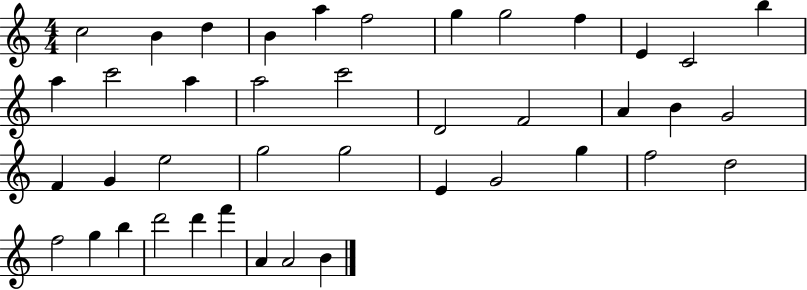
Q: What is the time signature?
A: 4/4